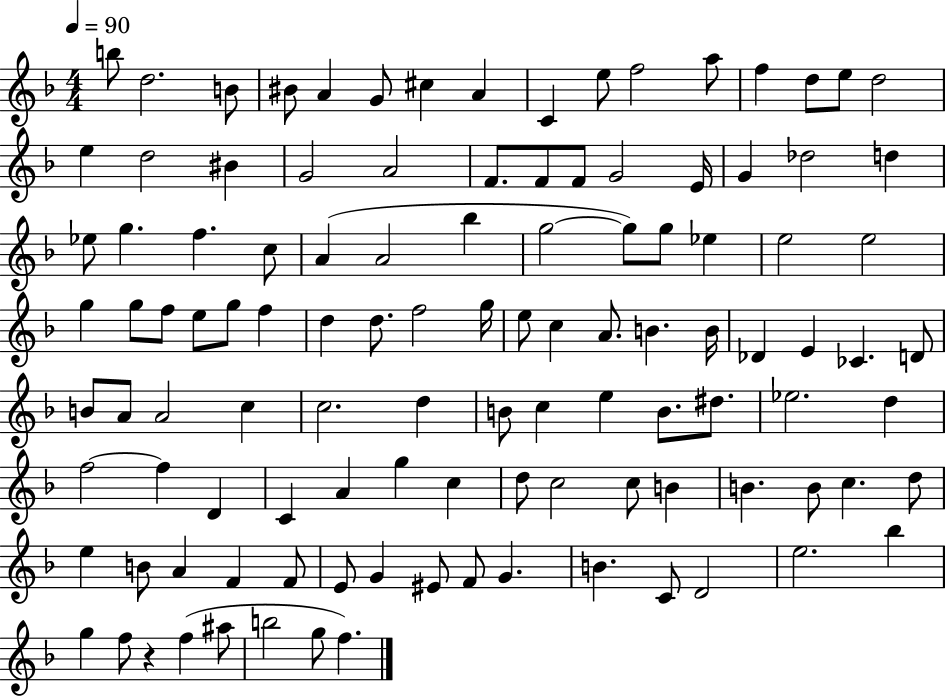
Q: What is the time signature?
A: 4/4